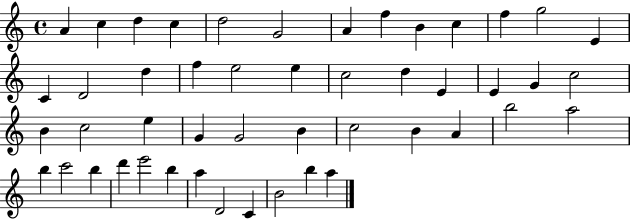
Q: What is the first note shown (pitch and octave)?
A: A4